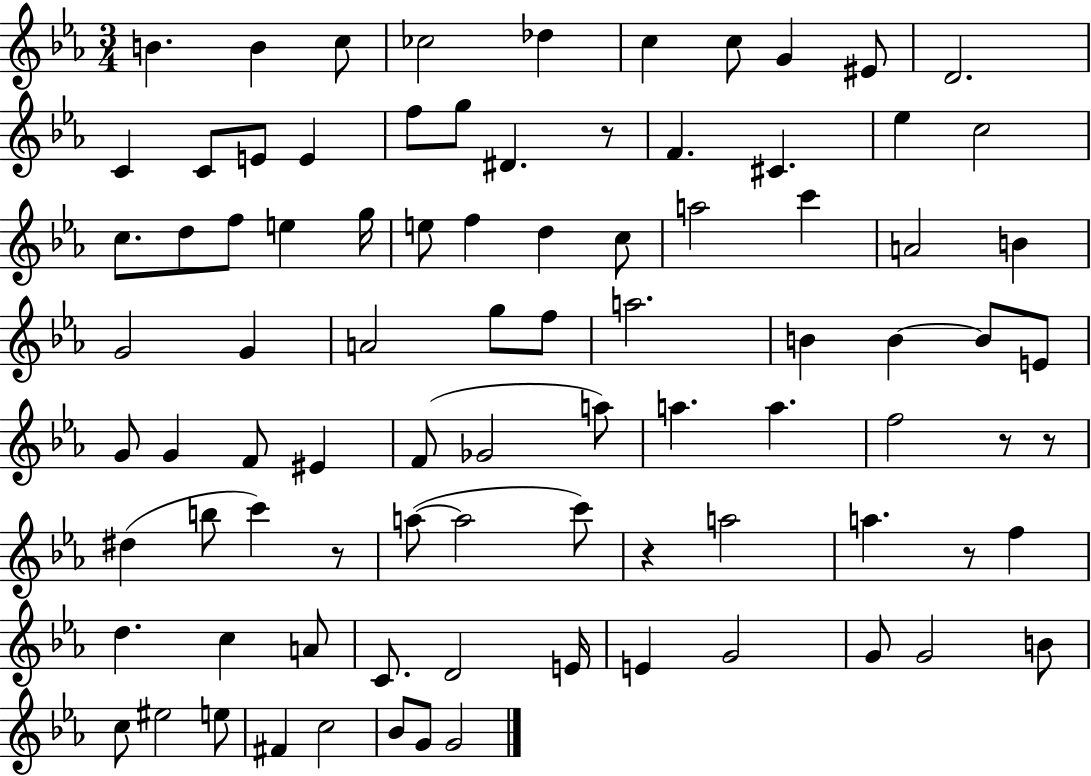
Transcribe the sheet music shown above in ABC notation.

X:1
T:
M:3/4
L:1/8
K:Eb
=B3 =B2 c | _c4 _d2 | c2 c G2 ^E | D6 |
C2 C =E =E2 | f g ^D3 z | F3 ^C3 | e2 c4 |
c3/2 d f =e2 g/2 | =e f2 d2 c | =a4 c'2 | =A4 =B2 |
G4 G2 | =A4 g f | =a6 | =B2 =B2- =B =E |
G G2 F ^E2 | (F _G4 =a) | =a3 =a3 | f4 z z |
(^d2 =b c'2) z | (=a- =a4 c') | z2 =a4 | =a3 z f2 |
d3 c2 =A | C3/2 D4 =E/2 | =E2 G4 | G G4 =B |
c ^e4 =e | ^F2 c4 | B G G4 |]